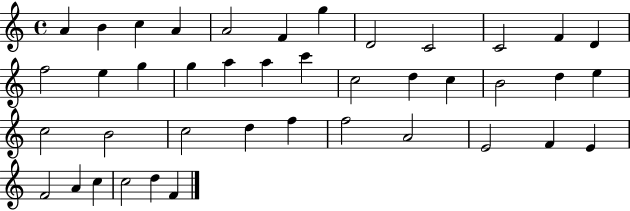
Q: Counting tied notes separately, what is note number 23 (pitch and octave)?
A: B4